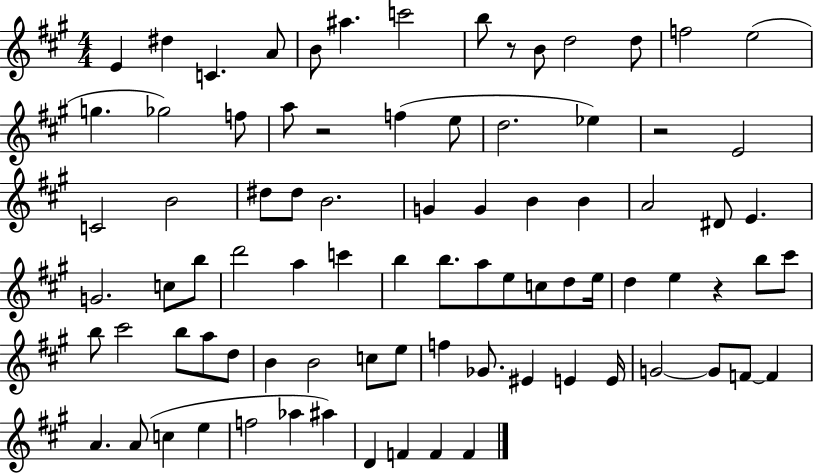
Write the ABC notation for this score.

X:1
T:
M:4/4
L:1/8
K:A
E2 ^d2 =C3 A | B ^a3 =c'4 | b z B d4 d | =f4 (e4 |
=g3 _g4) =f | a z4 (=f2 e | d6 _e2) | z4 E4 |
=C4 B4 | ^d ^d B6 | =G2 =G2 B2 B2 | A4 ^D E3 |
=G6 =c b | d'4 a2 =c'2 | b2 b3/2 a e =c d e/2 | d2 e2 z2 b c' |
b c'4 b a d | B2 B4 =c e | =f2 _G3/2 ^E2 =E2 =E/2 | =G4- =G =F- =F2 |
A3 (A =c2 e2 | =f4 _a2 ^a2) | D2 =F2 =F2 =F2 |]